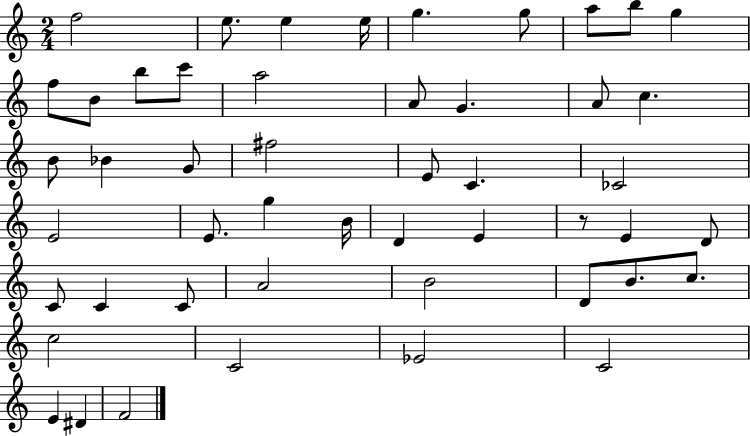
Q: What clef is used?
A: treble